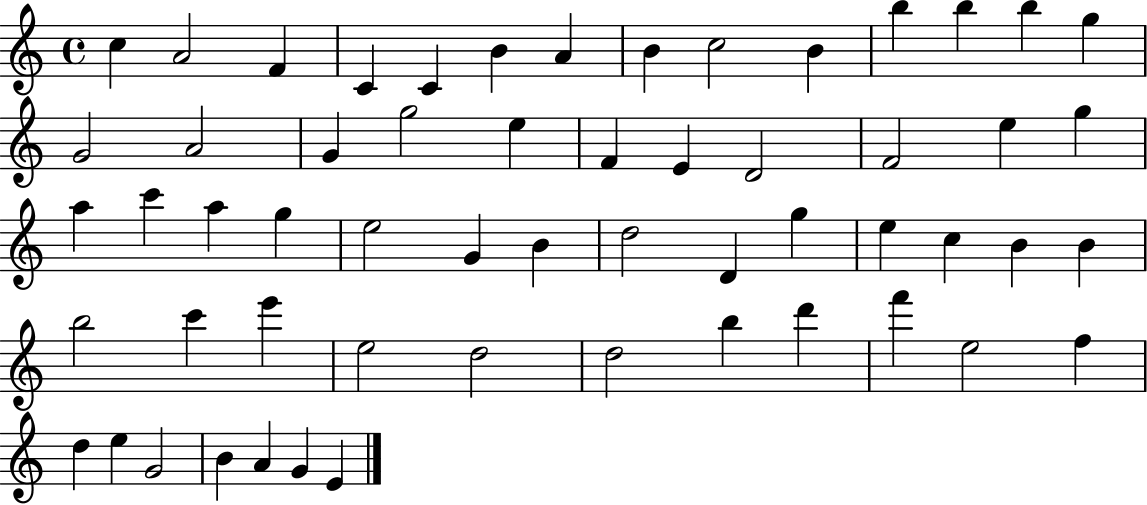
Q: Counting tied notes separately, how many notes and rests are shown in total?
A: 57